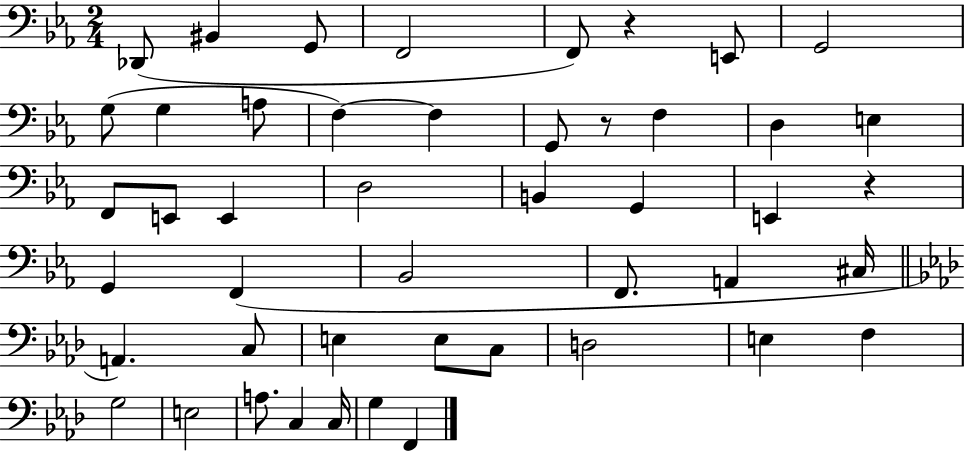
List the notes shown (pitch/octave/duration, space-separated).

Db2/e B#2/q G2/e F2/h F2/e R/q E2/e G2/h G3/e G3/q A3/e F3/q F3/q G2/e R/e F3/q D3/q E3/q F2/e E2/e E2/q D3/h B2/q G2/q E2/q R/q G2/q F2/q Bb2/h F2/e. A2/q C#3/s A2/q. C3/e E3/q E3/e C3/e D3/h E3/q F3/q G3/h E3/h A3/e. C3/q C3/s G3/q F2/q